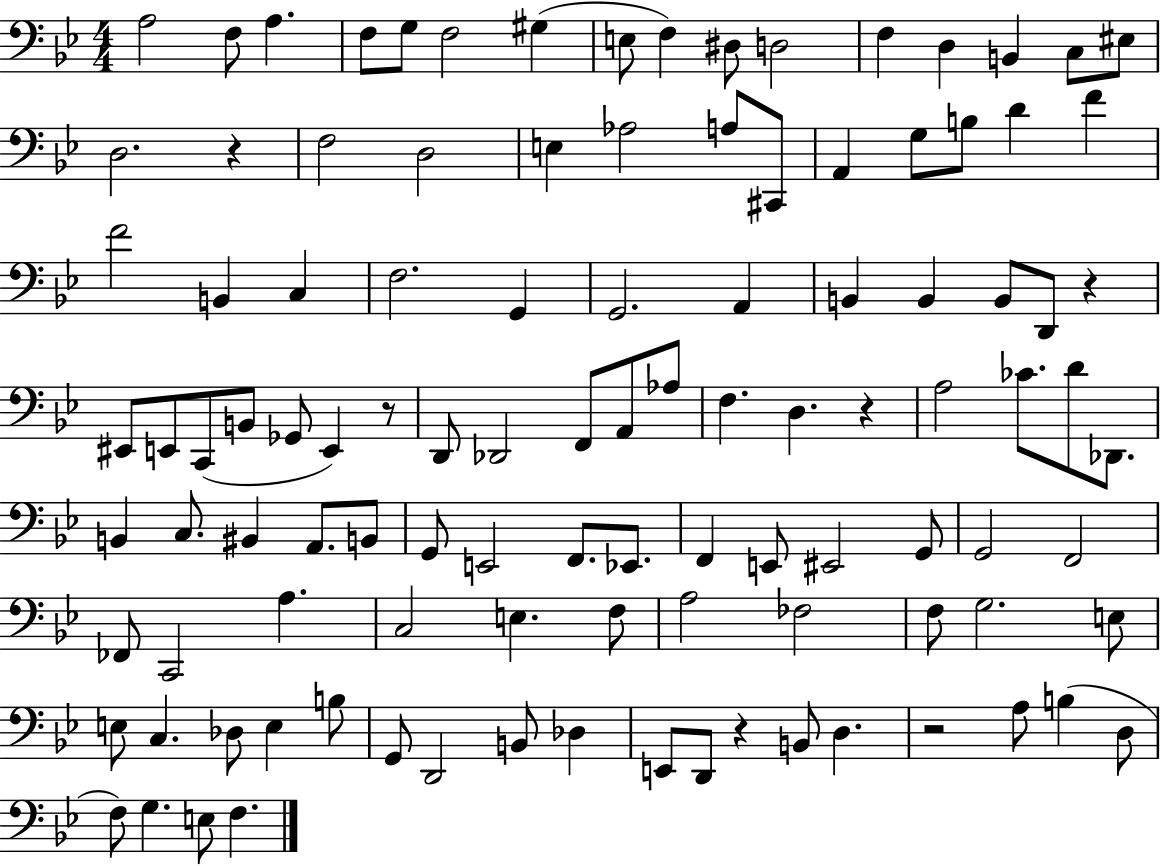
X:1
T:
M:4/4
L:1/8
K:Bb clef=bass
A,4 F, A,3 | F, G, F,4 (^G,2 | =E, F,2) ^D, =D,4 | F,2 D,2 =B,,2 C, ^E, |
D,6 z2 | F,4 D,4 | =E,2 _A,4 =A, ^C,, | A,,2 G, =B, D2 F2 |
F4 =B,,2 C,2 | F,6 G,,2 | G,,6 A,,2 | =B,,2 =B,,2 =B,, D,, z2 |
^E,, =E,, (C,, =B,, _G,, =E,,2) z | D,, _D,,4 F,, A,, _A, | F,3 D,3 z2 | A,4 _C3/2 D _D,,3/2 |
=B,,2 C,3/2 ^B,,2 A,,3/2 =B,, | G,, =E,,4 F,,3/2 _E,,3/2 | F,,2 =E,, ^E,,4 G,, | G,,4 F,,4 |
_F,, C,,4 A,3 | C,4 =E,3 F, | A,4 _F,4 | F, G,6 =E, |
=E, C,3 _D, =E,2 =B, | G,, D,,4 =B,, _D,2 | =E,, D,, z2 =B,, D,3 | z4 A, (=B,2 D, |
F,) G,3 =E, F,3 |]